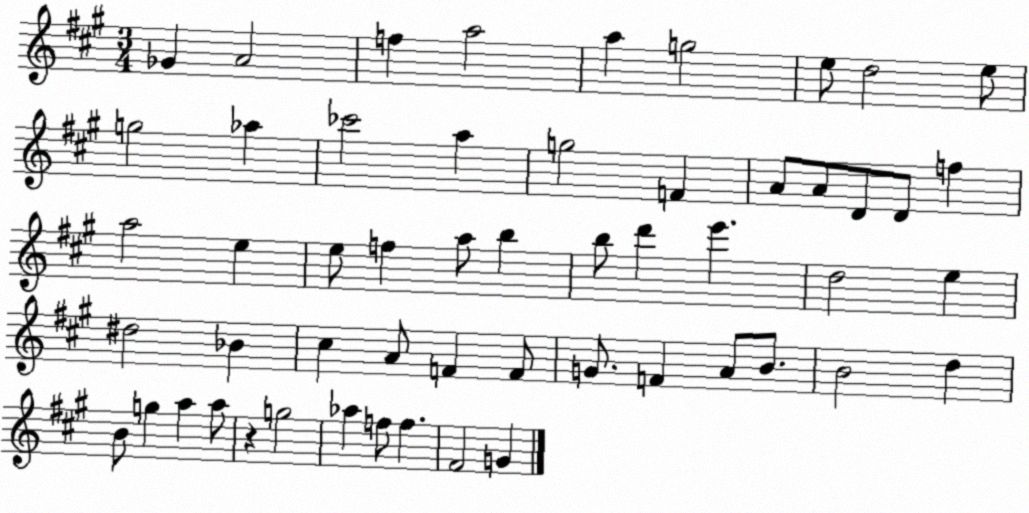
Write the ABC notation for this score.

X:1
T:
M:3/4
L:1/8
K:A
_G2 A4 | =f2 a4 | a2 =g4 | e d4 e |
=g4 _a2 | _c'4 a2 | =g4 =F2 | A A D D =f2 |
a4 e2 | e =f2 a b2 | b d'2 e'3 | d4 e2 |
^d4 _B2 | c2 A =F2 =F | =G3/2 =F2 A B3/2 | B4 d2 |
B =g2 a2 a | z2 =g4 | _a2 =f =f3 | F4 =G2 |]